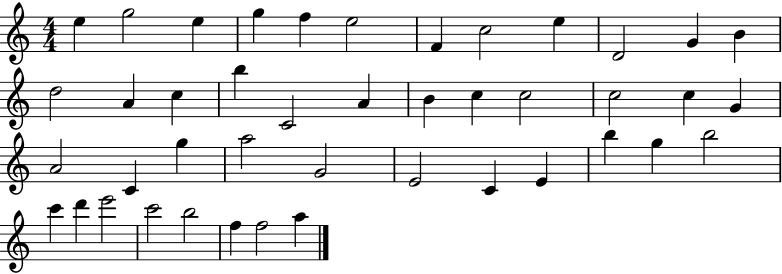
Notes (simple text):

E5/q G5/h E5/q G5/q F5/q E5/h F4/q C5/h E5/q D4/h G4/q B4/q D5/h A4/q C5/q B5/q C4/h A4/q B4/q C5/q C5/h C5/h C5/q G4/q A4/h C4/q G5/q A5/h G4/h E4/h C4/q E4/q B5/q G5/q B5/h C6/q D6/q E6/h C6/h B5/h F5/q F5/h A5/q